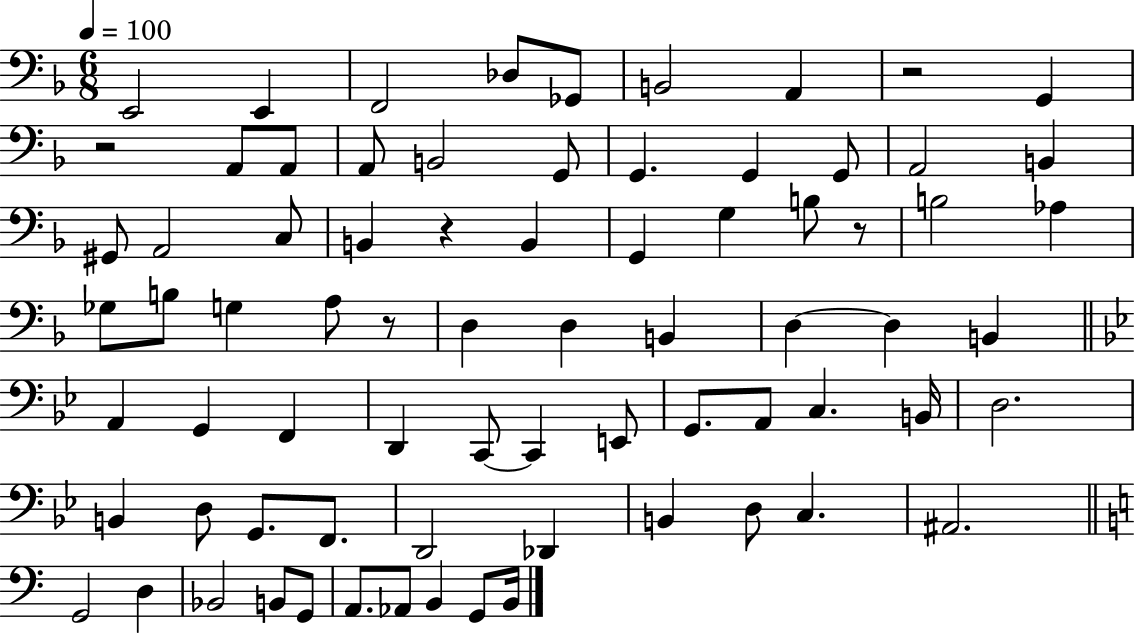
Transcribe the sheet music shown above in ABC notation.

X:1
T:
M:6/8
L:1/8
Q:1/4=100
K:F clef=bass
E,,4 E,,2 | F,,4 _D, _G,, | =B,,4 A,,2 | z4 G,,2 |
z4 A,, A,, | A,, =B,,4 G,, | G,,3 G,,2 G,, | A,,4 =B,,2 |
^G,, A,,4 C, | =B,,2 z2 =B,,2 | G,,2 G,2 =B, z | =B,4 _A,2 |
_G, =B, =G,2 A, z | D,2 D,2 =B,,2 | D,2- D,2 =B,,2 ||
K:Bb clef=bass
A,,2 G,,2 F,,2 | D,,2 C,,- C,,2 =E,, | G,,3/2 A,, C,3 =B,,/2 | D,6 |
=B,,2 D, G,,3/2 F,,3/2 | D,,4 _D,,2 | =B,,2 D, C,3 | ^A,,6 ||
K:C clef=bass
G,,4 D,2 | _B,,4 =B,, G,, | A,,3/2 _A,, B,,2 G,, B,,/2 |]